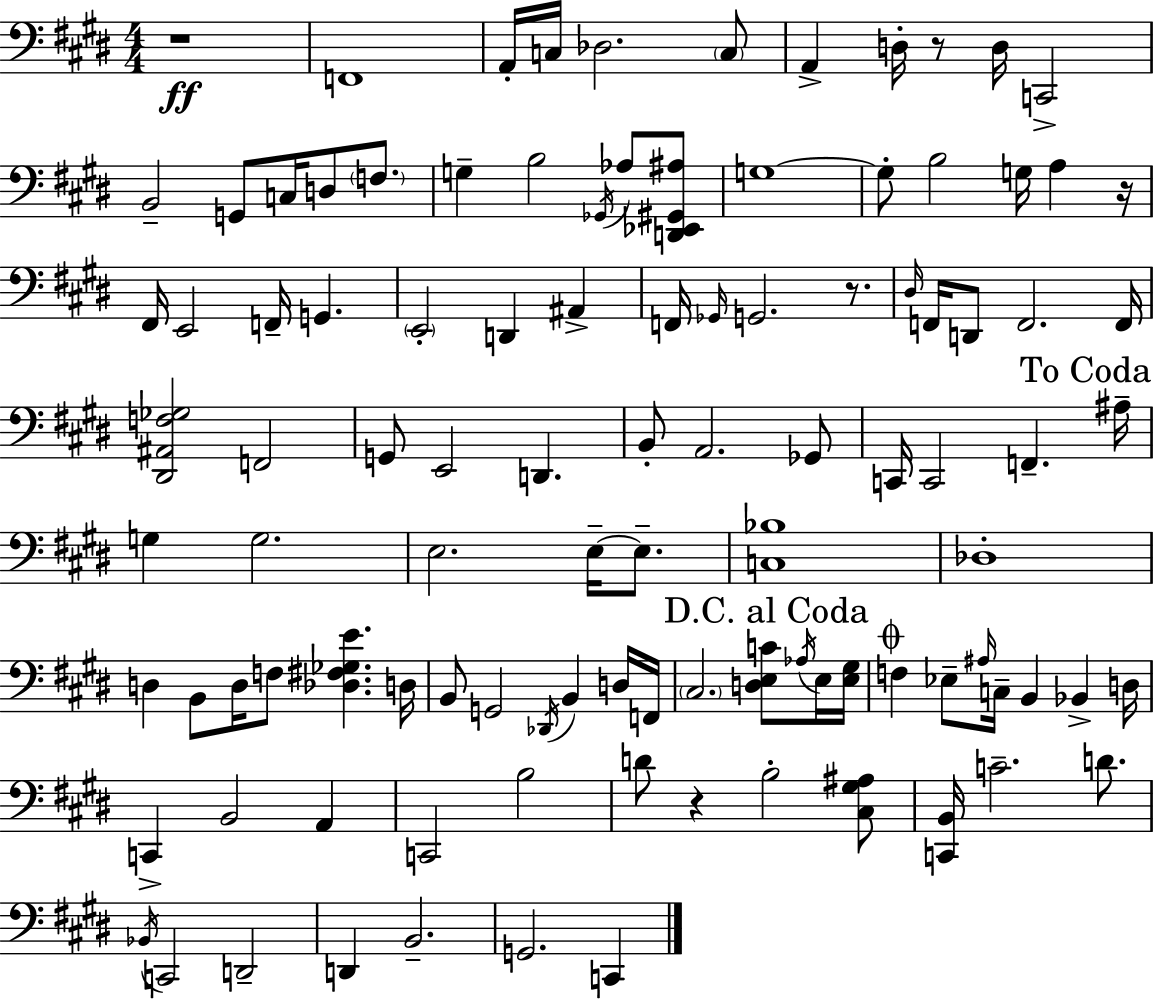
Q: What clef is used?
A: bass